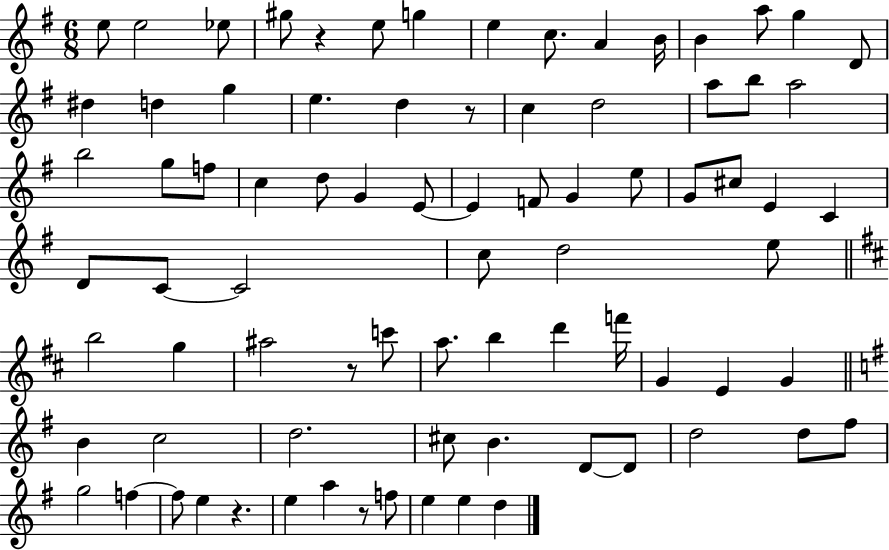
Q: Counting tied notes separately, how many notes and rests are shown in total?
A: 81